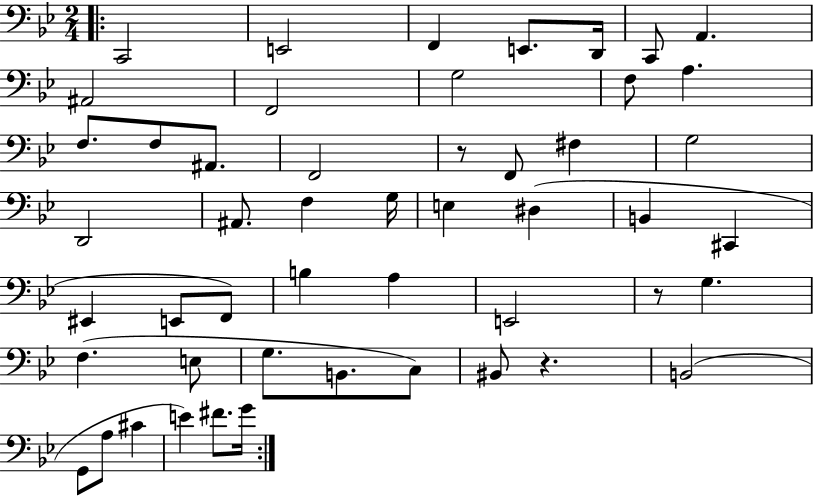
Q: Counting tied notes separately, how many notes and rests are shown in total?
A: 50